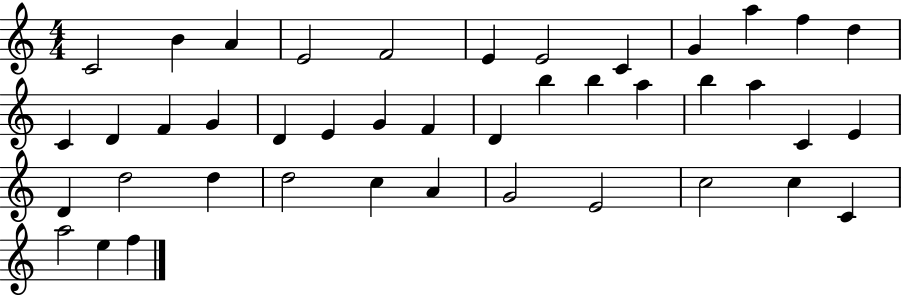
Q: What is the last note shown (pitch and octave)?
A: F5